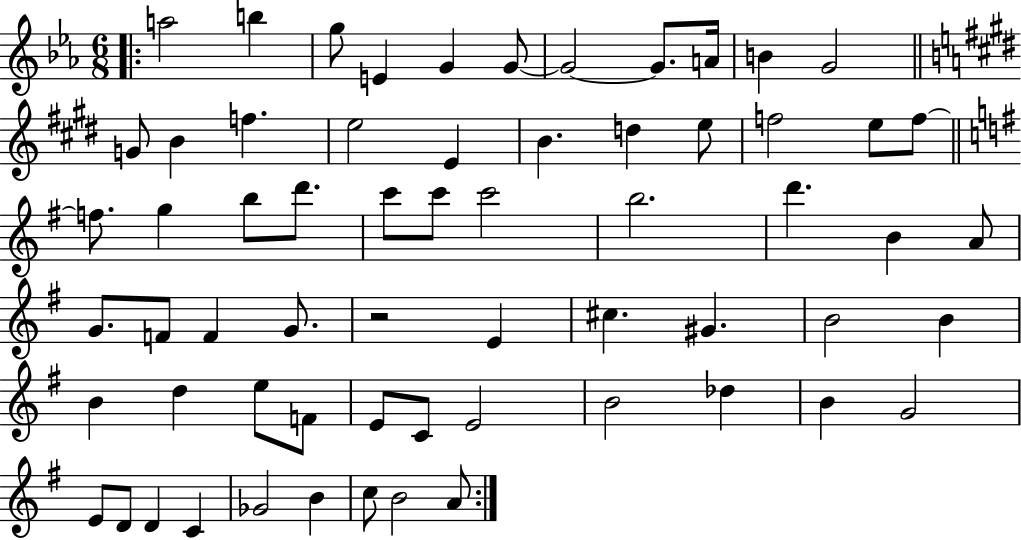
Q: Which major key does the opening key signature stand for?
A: Eb major